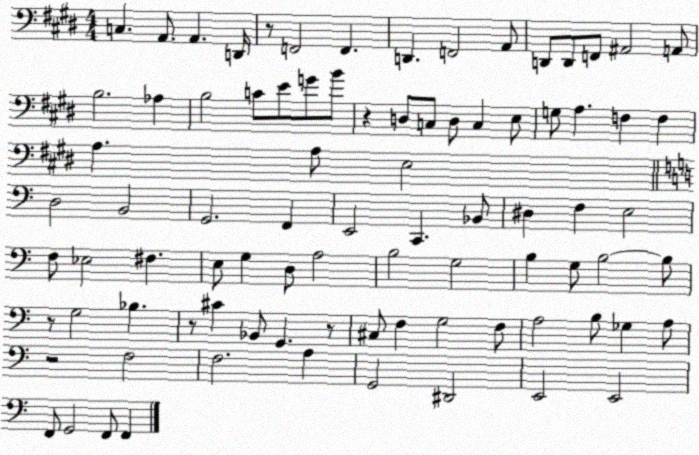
X:1
T:
M:4/4
L:1/8
K:E clef=bass
=C,3 A,,3/2 A,,3 =D,,/2 | z =F,,4 =F,,3 | =D,,3 =F,,4 A,, | =D,, =D,, =F,, ^A,,4 =A,, |
B,6 _A,2 | B,4 =C E =G B | z2 =D, =C, =D, =C,2 E, | =G, A,3 =F,2 =F,2 |
A,3 A, E,4 ||
K:C clef=bass
D,4 B,,4 | G,,6 F,,2 | E,,4 C,,3 _B,, | ^D,2 F,2 E,4 |
F, _E,4 ^F,3 | E, G,2 D, A,4 | B,4 G,4 | B,2 G, B,4- B, |
z G,4 _B,3 | z ^C2 _B,, G,,3 z | ^C, F,2 G,4 F, | A,4 B, _G,2 A, |
z4 F,4 | F,6 A,2 | G,,4 ^D,,4 | E,,4 E,,4 |
F,, G,,4 F,, F,,2 |]